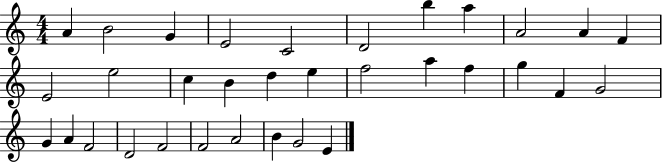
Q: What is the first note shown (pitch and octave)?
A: A4